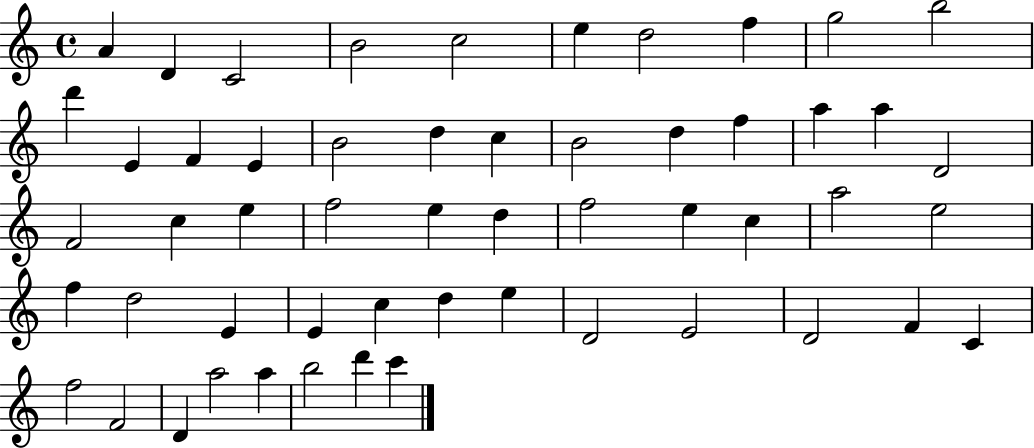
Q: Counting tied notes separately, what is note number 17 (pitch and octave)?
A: C5